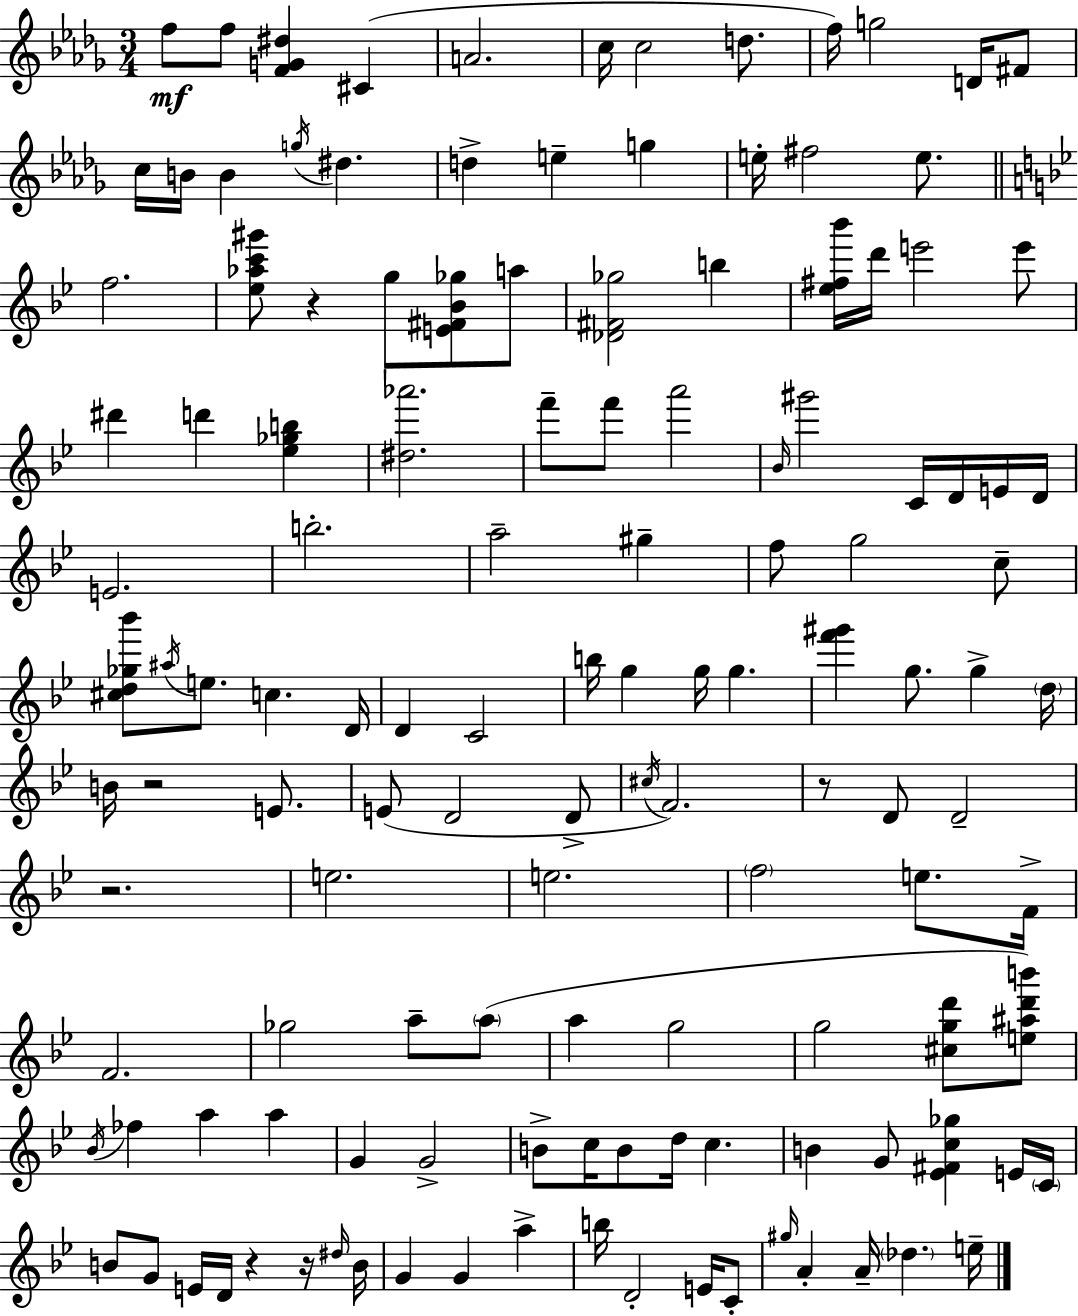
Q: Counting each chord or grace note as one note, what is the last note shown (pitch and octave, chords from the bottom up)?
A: E5